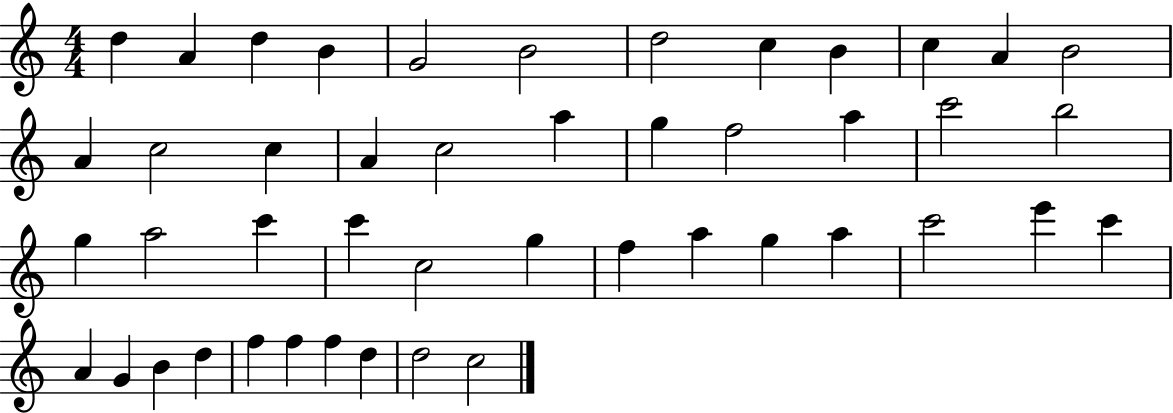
{
  \clef treble
  \numericTimeSignature
  \time 4/4
  \key c \major
  d''4 a'4 d''4 b'4 | g'2 b'2 | d''2 c''4 b'4 | c''4 a'4 b'2 | \break a'4 c''2 c''4 | a'4 c''2 a''4 | g''4 f''2 a''4 | c'''2 b''2 | \break g''4 a''2 c'''4 | c'''4 c''2 g''4 | f''4 a''4 g''4 a''4 | c'''2 e'''4 c'''4 | \break a'4 g'4 b'4 d''4 | f''4 f''4 f''4 d''4 | d''2 c''2 | \bar "|."
}